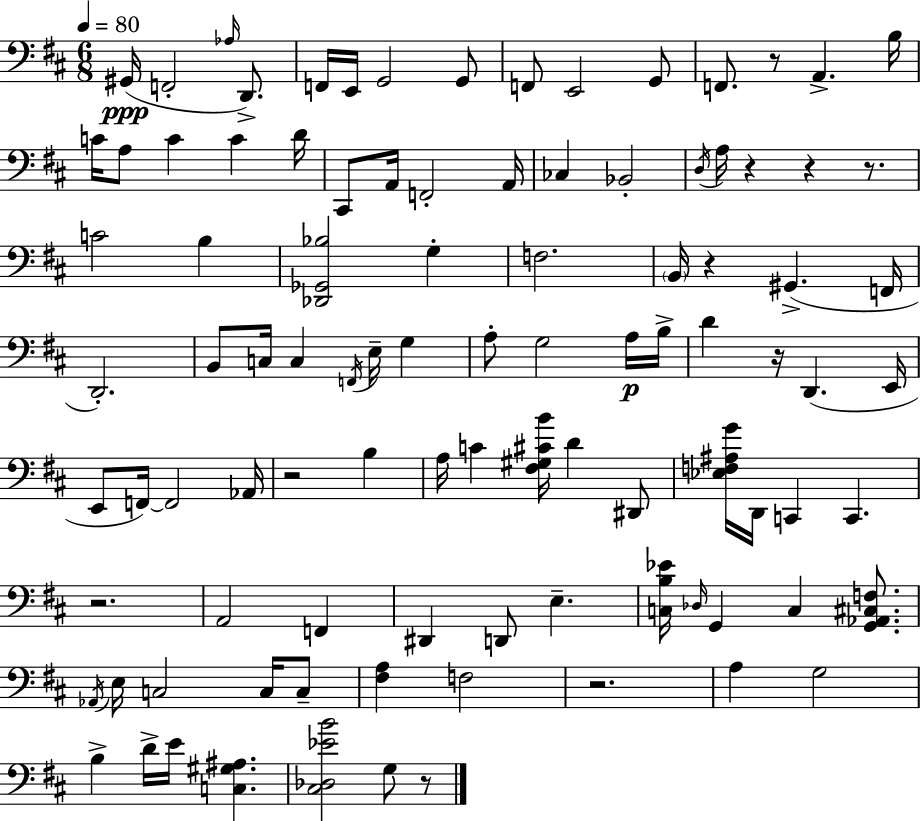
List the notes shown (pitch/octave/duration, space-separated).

G#2/s F2/h {Ab3/s} D2/e. F2/s E2/s G2/h G2/e F2/e E2/h G2/e F2/e. R/e A2/q. B3/s C4/s A3/e C4/q C4/q D4/s C#2/e A2/s F2/h A2/s Cb3/q Bb2/h {D3/s} A3/s R/q R/q R/e. C4/h B3/q [Db2,Gb2,Bb3]/h G3/q F3/h. B2/s R/q G#2/q. F2/s D2/h. B2/e C3/s C3/q {F2/s} E3/s G3/q A3/e G3/h A3/s B3/s D4/q R/s D2/q. E2/s E2/e F2/s F2/h Ab2/s R/h B3/q A3/s C4/q [F#3,G#3,C#4,B4]/s D4/q D#2/e [Eb3,F3,A#3,G4]/s D2/s C2/q C2/q. R/h. A2/h F2/q D#2/q D2/e E3/q. [C3,B3,Eb4]/s {Db3/s} G2/q C3/q [G2,Ab2,C#3,F3]/e. {Ab2/s} E3/s C3/h C3/s C3/e [F#3,A3]/q F3/h R/h. A3/q G3/h B3/q D4/s E4/s [C3,G#3,A#3]/q. [C#3,Db3,Eb4,B4]/h G3/e R/e